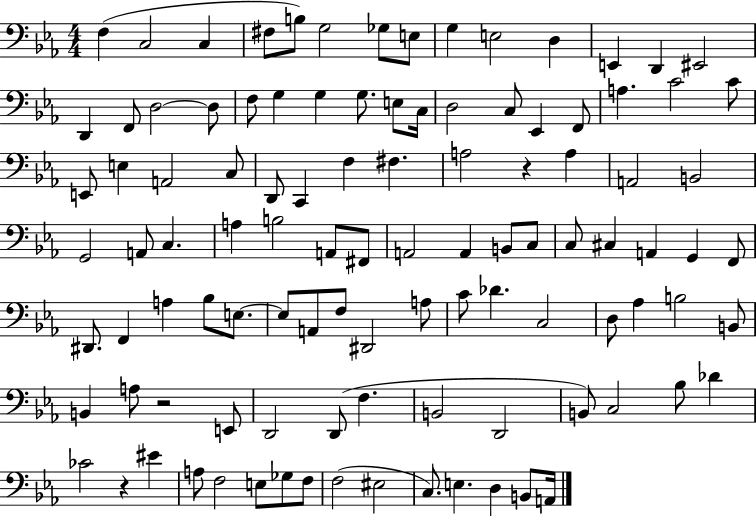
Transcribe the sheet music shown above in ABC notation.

X:1
T:
M:4/4
L:1/8
K:Eb clef=bass
(F,2 C,4 C,2 | ^F, =B,) G,4 _G, =E, | G,2 =E,4 D,2 | =E,,2 D,,2 ^E,,4 |
D,,2 F,, D,4- D, | F, G,2 G,2 G,3/2 =E, C,/2 | D,4 C, E,,2 F,, | =A,3 C4 C |
=E,, =E,2 =A,,4 C, | D,, C,,2 F,2 ^F,3 | =A,4 z2 =A,2 | =A,,4 =B,,4 |
G,,4 =A,, C,3 | =A,2 =B,4 =A,, ^F,, | =A,,4 =A,,2 =B,, C, | C, ^C,2 =A,,2 G,,2 F,, |
^D,,3/2 F,,2 =A,2 B, =E,3/2- | =E, =A,, F, ^D,,4 =A, | C _D3 C,4 | D, A,2 =B,4 =B,, |
=B,,2 =A, z4 =E,, | D,,4 (D,, F,3 | =B,,4 D,,4 | =B,,) C,4 _B, _D2 |
_C4 z2 ^E2 | =A, F,4 =E, _G, F, | (F,4 ^E,4 | C,3/2) =E,3 D,2 =B,, =A,,/2 |]